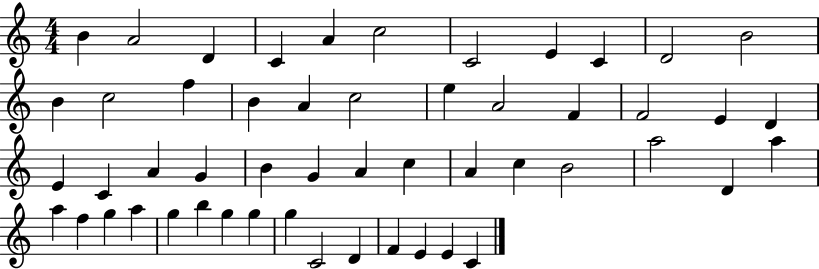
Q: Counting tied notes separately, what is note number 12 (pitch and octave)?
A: B4